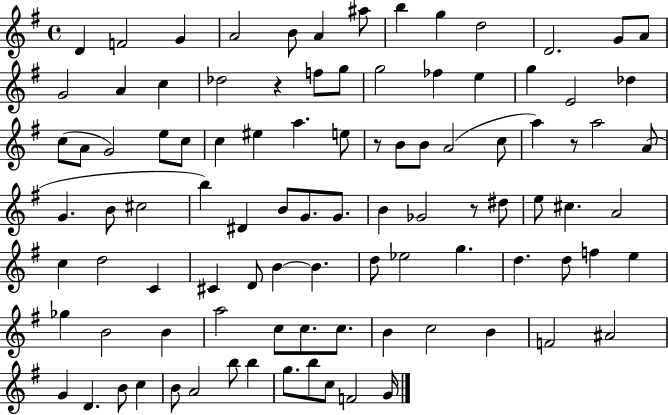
X:1
T:
M:C
L:1/8
K:G
D2 =F4 G2 | A4 B A2 ^a | b2 g2 d4 | D6 G A |
G4 A2 c2 | _d4 z2 =f g | g4 _f2 e2 | g2 E4 _d2 |
(c A G4) e c | c2 ^e2 a3 =e | z B B (A4 c | a2) z a4 (A |
G3 B ^c4 | b2) ^D2 B G3/2 G3/2 | B2 _G4 z ^d | e ^c3 A4 |
c2 d4 C2 | ^C2 D B2- B3 | d _e4 g3 | d3 d =f2 e2 |
_g2 B4 B2 | a4 c c3/2 c3/2 | B2 c4 B2 | =F4 ^A4 |
G2 D3 B c2 | B A4 b b2 | g3/2 b c =F4 G/2 |]